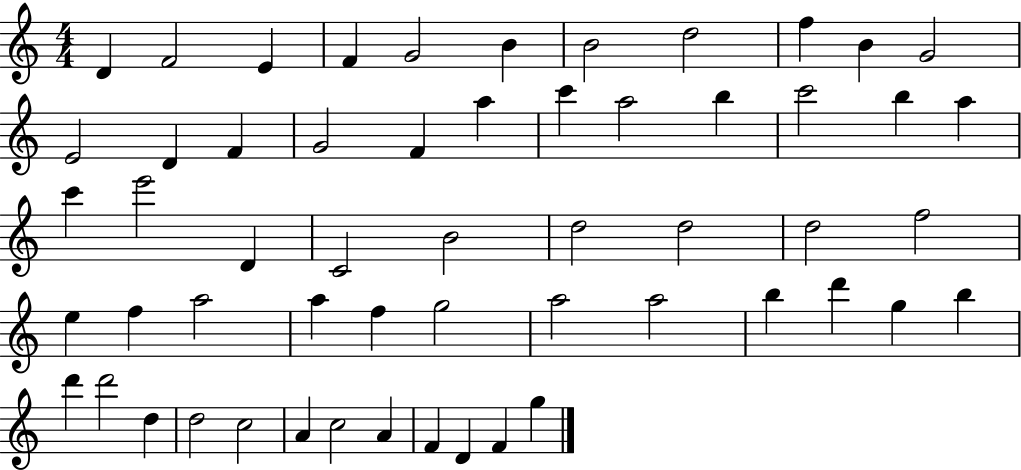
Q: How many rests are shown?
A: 0